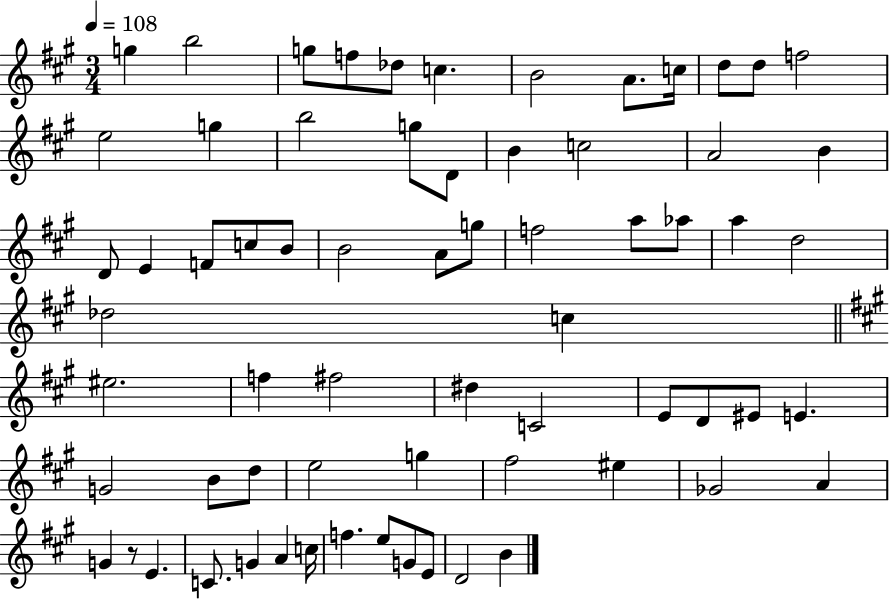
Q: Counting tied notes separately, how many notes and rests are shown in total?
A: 67